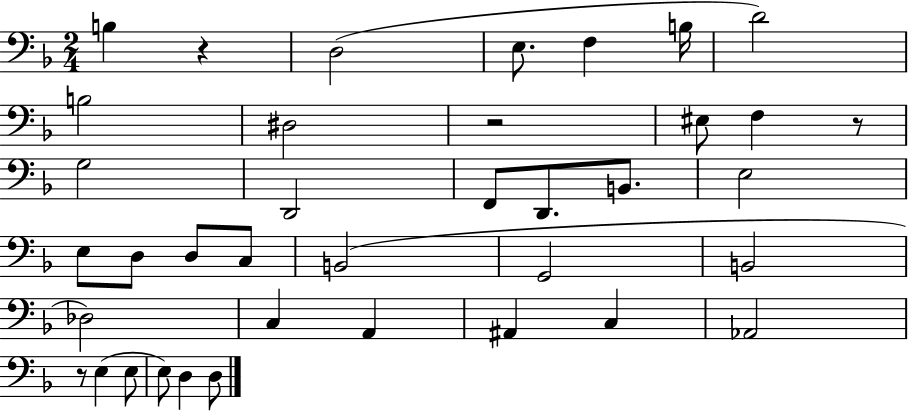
{
  \clef bass
  \numericTimeSignature
  \time 2/4
  \key f \major
  b4 r4 | d2( | e8. f4 b16 | d'2) | \break b2 | dis2 | r2 | eis8 f4 r8 | \break g2 | d,2 | f,8 d,8. b,8. | e2 | \break e8 d8 d8 c8 | b,2( | g,2 | b,2 | \break des2) | c4 a,4 | ais,4 c4 | aes,2 | \break r8 e4( e8 | e8) d4 d8 | \bar "|."
}